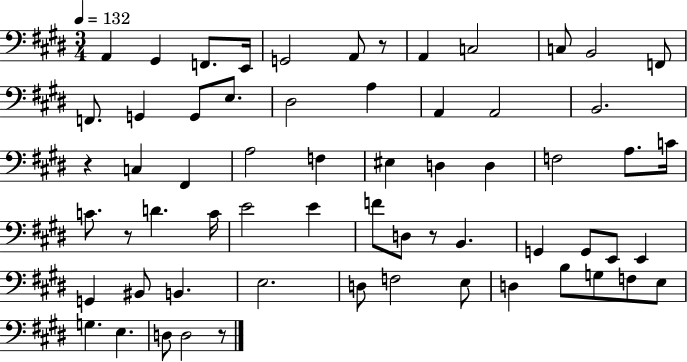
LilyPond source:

{
  \clef bass
  \numericTimeSignature
  \time 3/4
  \key e \major
  \tempo 4 = 132
  a,4 gis,4 f,8. e,16 | g,2 a,8 r8 | a,4 c2 | c8 b,2 f,8 | \break f,8. g,4 g,8 e8. | dis2 a4 | a,4 a,2 | b,2. | \break r4 c4 fis,4 | a2 f4 | eis4 d4 d4 | f2 a8. c'16 | \break c'8. r8 d'4. c'16 | e'2 e'4 | f'8 d8 r8 b,4. | g,4 g,8 e,8 e,4 | \break g,4 bis,8 b,4. | e2. | d8 f2 e8 | d4 b8 g8 f8 e8 | \break g4. e4. | d8 d2 r8 | \bar "|."
}